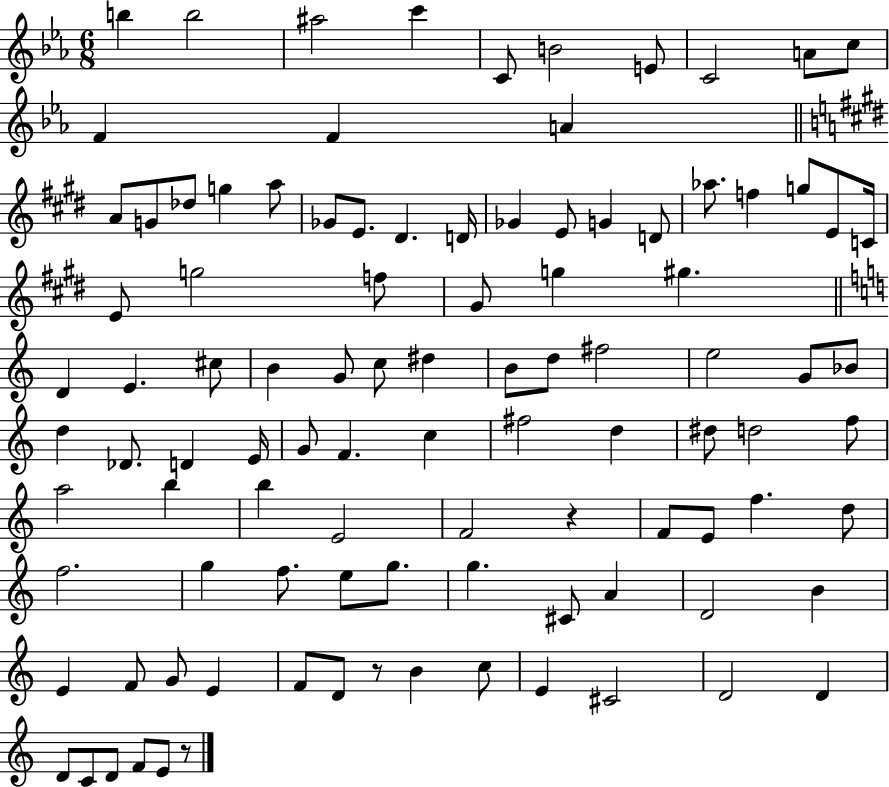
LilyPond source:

{
  \clef treble
  \numericTimeSignature
  \time 6/8
  \key ees \major
  b''4 b''2 | ais''2 c'''4 | c'8 b'2 e'8 | c'2 a'8 c''8 | \break f'4 f'4 a'4 | \bar "||" \break \key e \major a'8 g'8 des''8 g''4 a''8 | ges'8 e'8. dis'4. d'16 | ges'4 e'8 g'4 d'8 | aes''8. f''4 g''8 e'8 c'16 | \break e'8 g''2 f''8 | gis'8 g''4 gis''4. | \bar "||" \break \key c \major d'4 e'4. cis''8 | b'4 g'8 c''8 dis''4 | b'8 d''8 fis''2 | e''2 g'8 bes'8 | \break d''4 des'8. d'4 e'16 | g'8 f'4. c''4 | fis''2 d''4 | dis''8 d''2 f''8 | \break a''2 b''4 | b''4 e'2 | f'2 r4 | f'8 e'8 f''4. d''8 | \break f''2. | g''4 f''8. e''8 g''8. | g''4. cis'8 a'4 | d'2 b'4 | \break e'4 f'8 g'8 e'4 | f'8 d'8 r8 b'4 c''8 | e'4 cis'2 | d'2 d'4 | \break d'8 c'8 d'8 f'8 e'8 r8 | \bar "|."
}